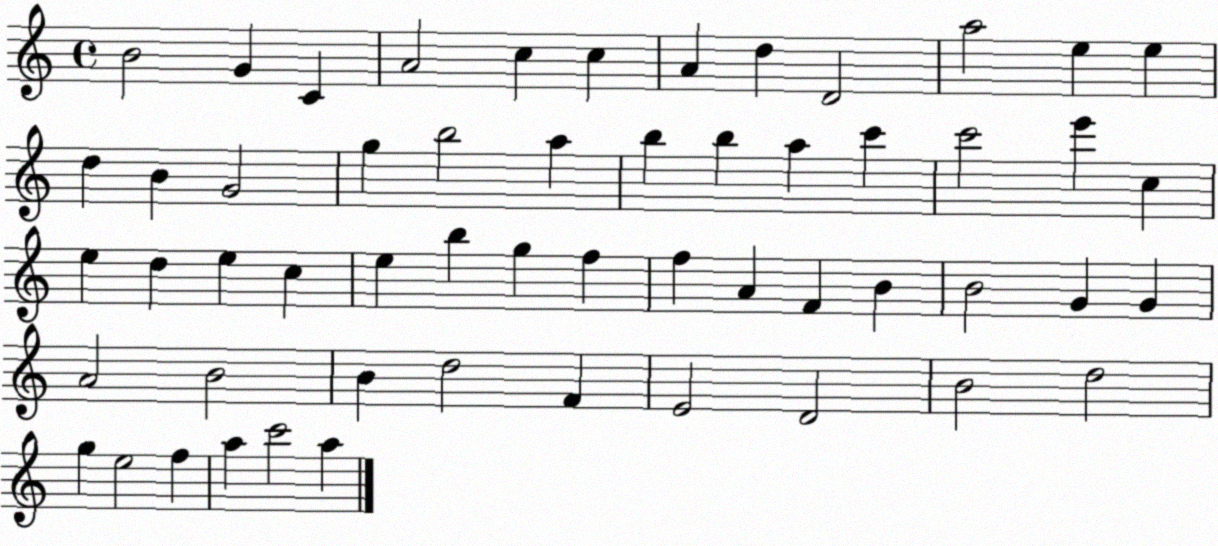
X:1
T:
M:C
L:1/8
K:C
B4 G2 C2 | A4 c2 c2 | A2 d2 D4 | a4 e2 e2 |
d2 B2 G4 | g2 b4 a2 | b2 b2 a2 c'2 | c'4 e'2 c2 |
e2 d2 e2 c2 | e2 b2 g2 f2 | f2 A2 F2 B2 | B4 G2 G2 |
A4 B4 | B2 d4 F2 | E4 D4 | B4 d4 |
g2 e4 f2 | a2 c'4 a2 |]